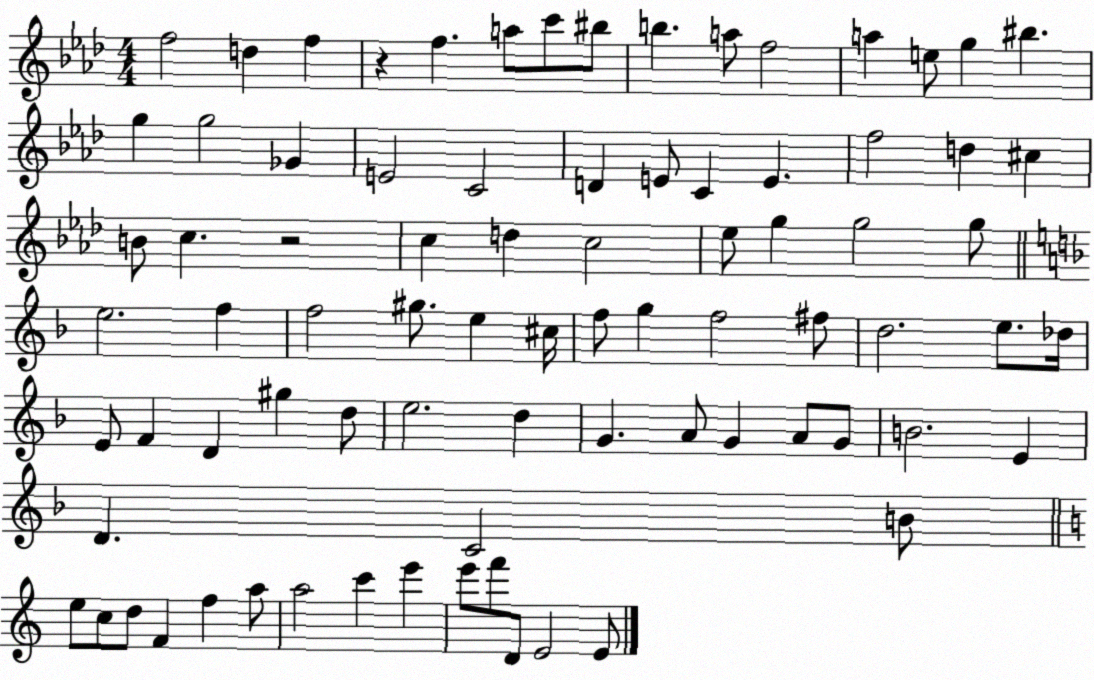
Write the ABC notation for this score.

X:1
T:
M:4/4
L:1/8
K:Ab
f4 =d2 f2 | z2 f3 =a c' ^b | =b3 =a f4 | =a2 =e g2 ^b3 |
g2 g4 _G2 | =E4 C4 | =D2 =E C2 =E3 | f4 =d2 ^c2 |
=B c3 z4 | c2 =d2 c4 | e g2 g4 g ||
K:F
e6 f2 | f4 ^g3/2 e2 ^c/2 | f g2 f4 ^f | d6 e3/2 _d/2 |
E F2 D2 ^g2 d | e6 d2 | G3 A G2 A G | =B6 E2 |
D3 C4 =B ||
K:C
e c d F2 f2 a | a4 c'2 e'2 | e' f' D E4 E |]